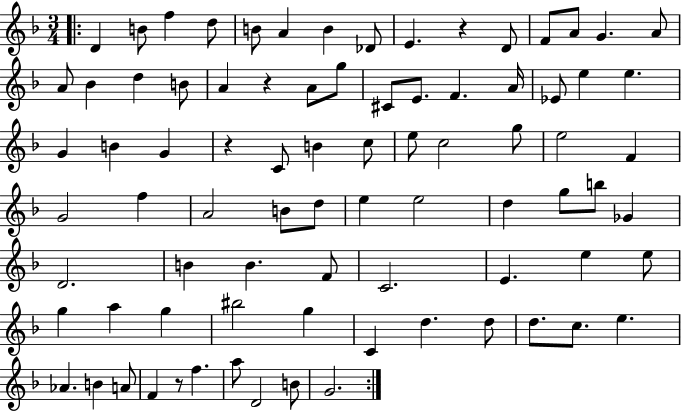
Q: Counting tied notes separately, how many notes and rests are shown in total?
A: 82